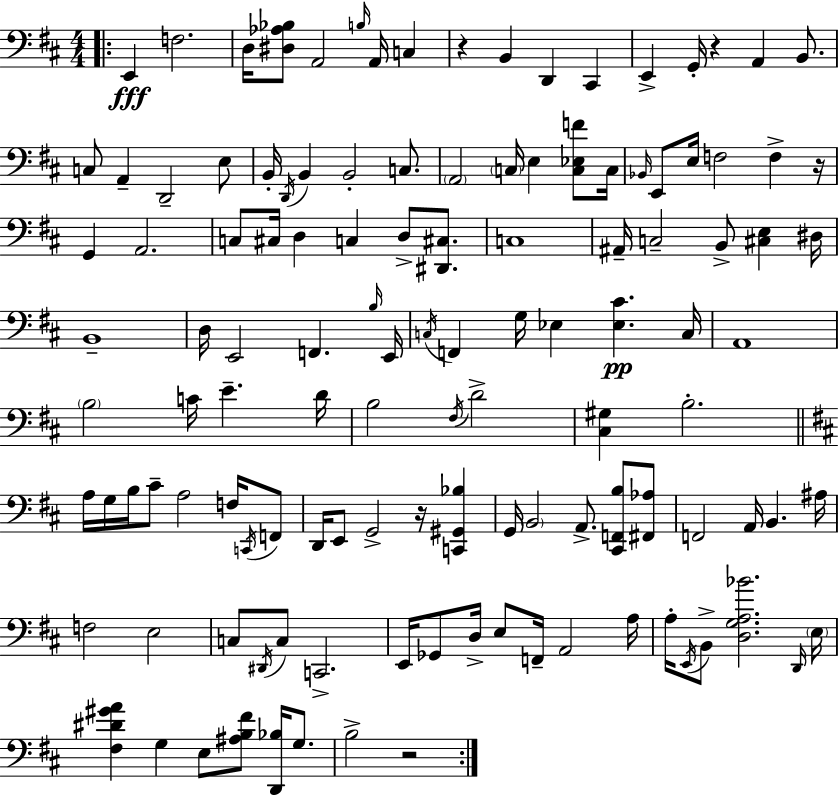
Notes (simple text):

E2/q F3/h. D3/s [D#3,Ab3,Bb3]/e A2/h {B3/s} A2/s C3/q R/q B2/q D2/q C#2/q E2/q G2/s R/q A2/q B2/e. C3/e A2/q D2/h E3/e B2/s {D2/s} B2/q B2/h C3/e. A2/h C3/s E3/q [C3,Eb3,F4]/e C3/s {Bb2/s} E2/e E3/s F3/h F3/q R/s G2/q A2/h. C3/e C#3/s D3/q C3/q D3/e [D#2,C#3]/e. C3/w A#2/s C3/h B2/e [C#3,E3]/q D#3/s B2/w D3/s E2/h F2/q. {B3/s} E2/s {C3/s} F2/q G3/s Eb3/q [Eb3,C#4]/q. C3/s A2/w B3/h C4/s E4/q. D4/s B3/h {F#3/s} D4/h [C#3,G#3]/q B3/h. A3/s G3/s B3/s C#4/e A3/h F3/s {C2/s} F2/e D2/s E2/e G2/h R/s [C2,G#2,Bb3]/q G2/s B2/h A2/e. [C#2,F2,B3]/e [F#2,Ab3]/e F2/h A2/s B2/q. A#3/s F3/h E3/h C3/e {D#2/s} C3/e C2/h. E2/s Gb2/e D3/s E3/e F2/s A2/h A3/s A3/s {E2/s} B2/e [D3,G3,A3,Bb4]/h. {D2/s} E3/s [F#3,D#4,G#4,A4]/q G3/q E3/e [A#3,B3,F#4]/e [D2,Bb3]/s G3/e. B3/h R/h